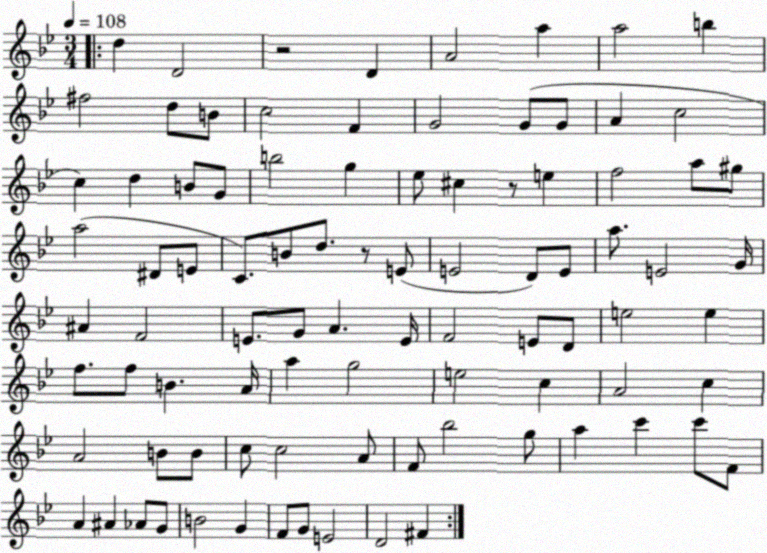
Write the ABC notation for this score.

X:1
T:
M:3/4
L:1/8
Q:1/4=108
K:Bb
|: d2 D4 | z4 D2 | A4 a2 | a4 =b2 |
^f4 d =B | c4 F2 | G4 (G G | A2 c4 |
c2) d2 =B G | =b4 g2 | e ^c2 z =e2 | f4 a ^g |
(a4 ^D =E | C3/2) =B d3/2 z (=E | =E4 D) =E | a3/2 =E4 G/2 |
^A2 F4 | =E3/2 G A3 =E/2 | F4 =E D | =e4 =e2 |
f3/2 f =B3 A/2 | a2 g4 | =e4 c2 | A4 c2 |
A4 =B =B | c c4 A | F b4 g | a2 c'2 c' F |
A2 ^A2 _A G | =B4 G2 | F G =E4 | D4 ^F2 :|